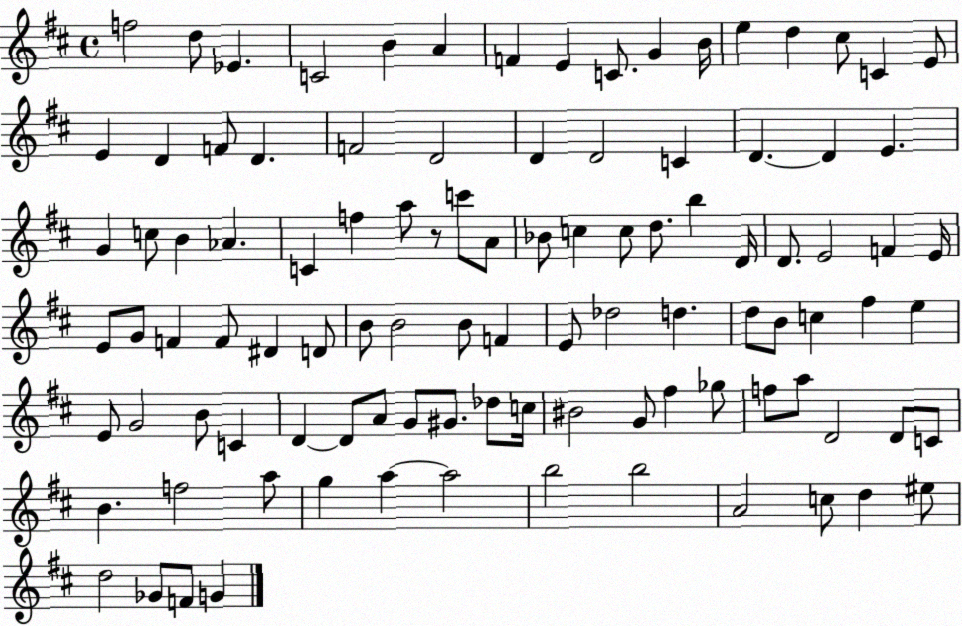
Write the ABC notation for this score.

X:1
T:
M:C
L:1/8
K:D
=f4 d _E3 | =C4 B2 A2 | =F2 E2 =C3/2 G2 B/2 | e2 d2 c =C2 E |
E2 D2 =F D3 | =F4 D4 | D2 D4 =C2 | D3- D2 E3 |
G2 =c B2 _A3 | =C2 =f2 a z =c' A | _B =c2 =c d3/2 =b2 D/2 | D3/2 E4 =F2 E/2 |
E G =F2 =F ^D2 =D | B B4 B =F2 | E _d4 =d3 | d B =c2 f2 e2 |
E G4 B =C2 | D2- D A G ^G3/2 _d =c/2 | ^B4 G f2 _g | =f a D4 D =C |
B3 =f4 a | g2 a2- a4 | b4 b4 | A4 =c d2 ^e |
d4 _G =F =G2 |]